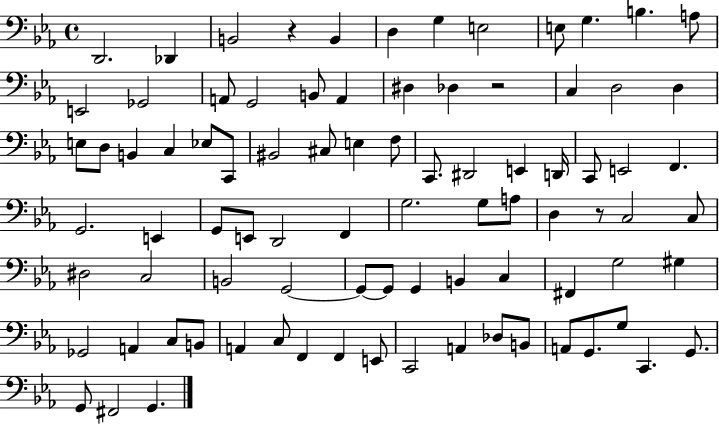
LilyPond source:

{
  \clef bass
  \time 4/4
  \defaultTimeSignature
  \key ees \major
  d,2. des,4 | b,2 r4 b,4 | d4 g4 e2 | e8 g4. b4. a8 | \break e,2 ges,2 | a,8 g,2 b,8 a,4 | dis4 des4 r2 | c4 d2 d4 | \break e8 d8 b,4 c4 ees8 c,8 | bis,2 cis8 e4 f8 | c,8. dis,2 e,4 d,16 | c,8 e,2 f,4. | \break g,2. e,4 | g,8 e,8 d,2 f,4 | g2. g8 a8 | d4 r8 c2 c8 | \break dis2 c2 | b,2 g,2~ | g,8~ g,8 g,4 b,4 c4 | fis,4 g2 gis4 | \break ges,2 a,4 c8 b,8 | a,4 c8 f,4 f,4 e,8 | c,2 a,4 des8 b,8 | a,8 g,8. g8 c,4. g,8. | \break g,8 fis,2 g,4. | \bar "|."
}